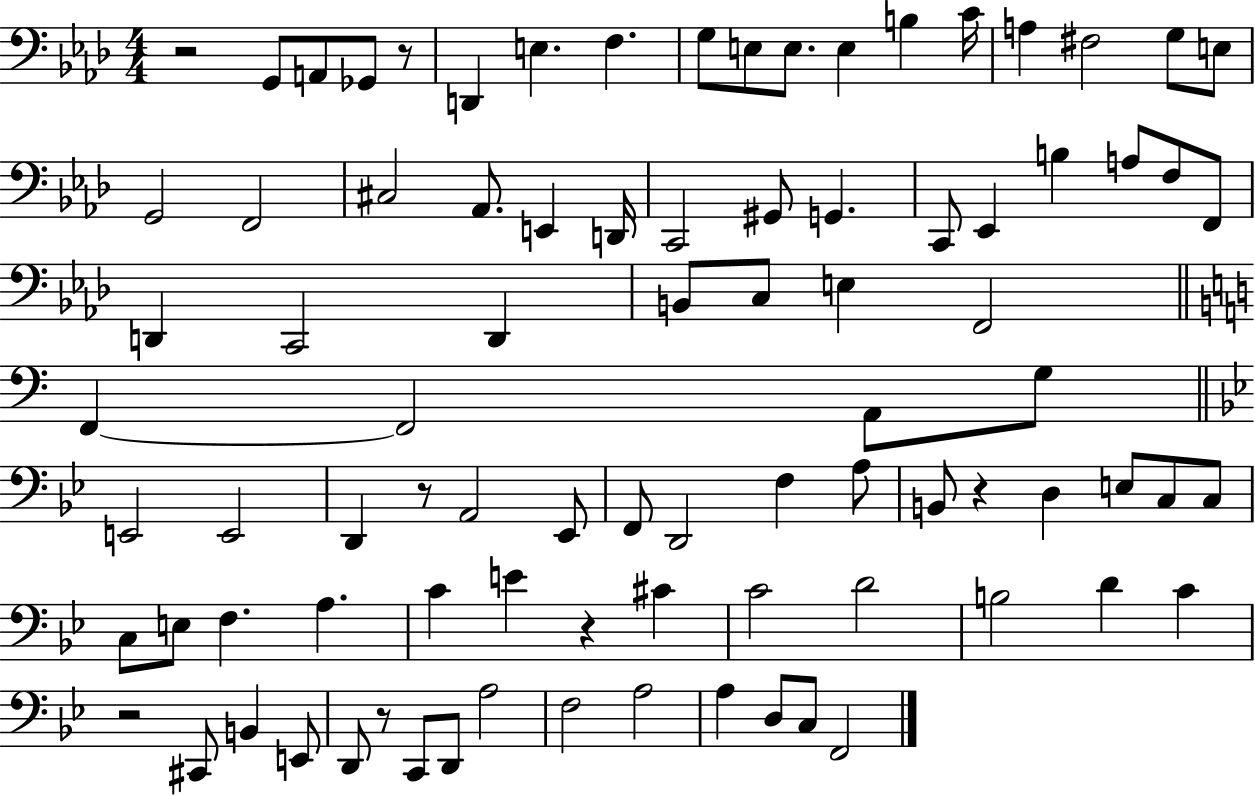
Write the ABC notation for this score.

X:1
T:
M:4/4
L:1/8
K:Ab clef=bass
z4 G,, =A,, _G,, z | =D,,2 =E,3 F,3 | G, =E, =E,3/2 =E,2 =B,2 C/2 | =A,2 ^F,4 G, =E, |
G,,4 F,,4 | ^C,4 A,,3/2 =E,,2 =D,,/2 | C,,4 ^G,, =G,,3 | C,, E,,2 =B,2 =A, F, F,, |
=D,,2 C,,4 =D,,2 | =B,, C, =E,2 F,,4 ||
K:C clef=bass
F,,2- F,,4 A,, G, ||
K:Bb clef=bass
=E,,4 =E,,4 | D,,2 z A,,4 E,, | F,, D,,4 F,2 A, | =B,, z2 D,2 =E, C, C, |
C, =E, F,3 A,3 | C2 =E2 z2 ^C2 | C4 D4 | =B,4 D2 C2 |
z4 ^C,, =B,,2 =E,, | D,, z C,, D,, A,4 | F,4 A,4 | A,2 D, C, F,,4 |]